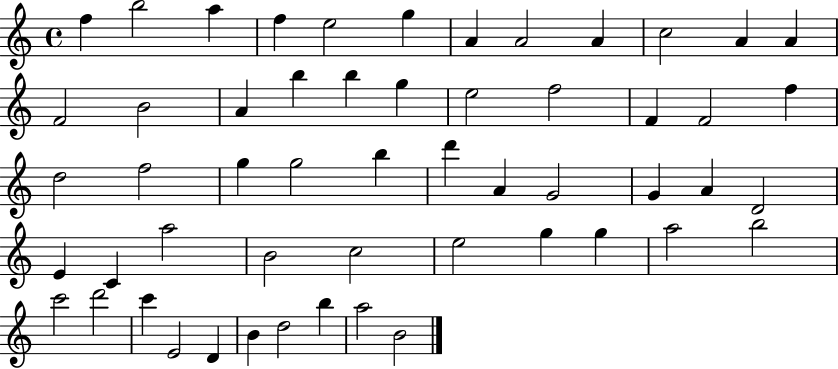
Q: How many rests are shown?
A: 0